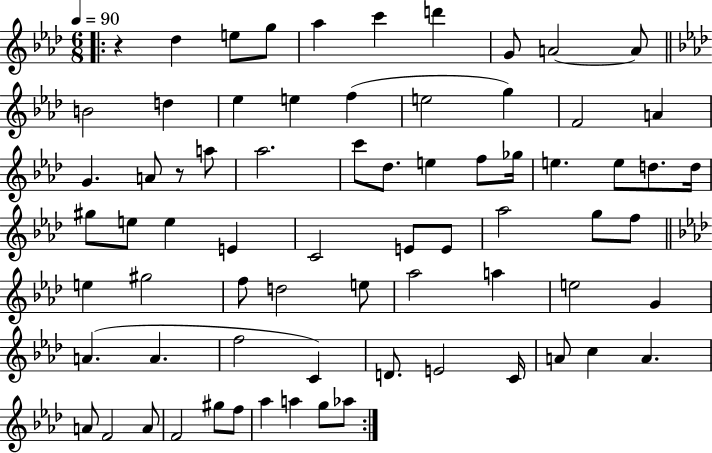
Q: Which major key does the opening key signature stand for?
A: Ab major